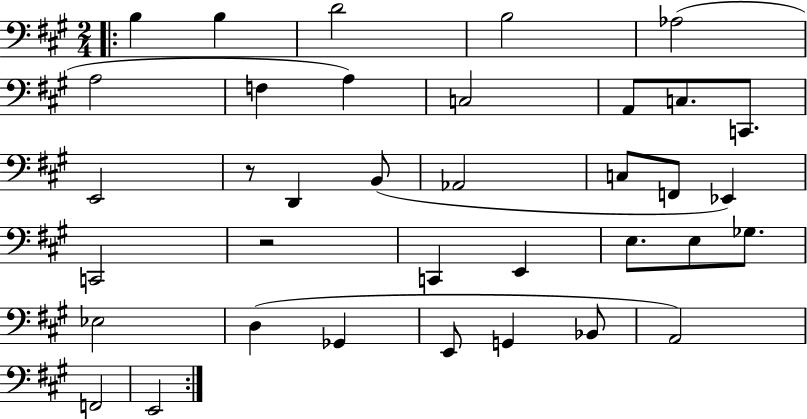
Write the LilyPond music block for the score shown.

{
  \clef bass
  \numericTimeSignature
  \time 2/4
  \key a \major
  \repeat volta 2 { \bar ".|:" b4 b4 | d'2 | b2 | aes2( | \break a2 | f4 a4) | c2 | a,8 c8. c,8. | \break e,2 | r8 d,4 b,8( | aes,2 | c8 f,8 ees,4) | \break c,2 | r2 | c,4 e,4 | e8. e8 ges8. | \break ees2 | d4( ges,4 | e,8 g,4 bes,8 | a,2) | \break f,2 | e,2 | }
}